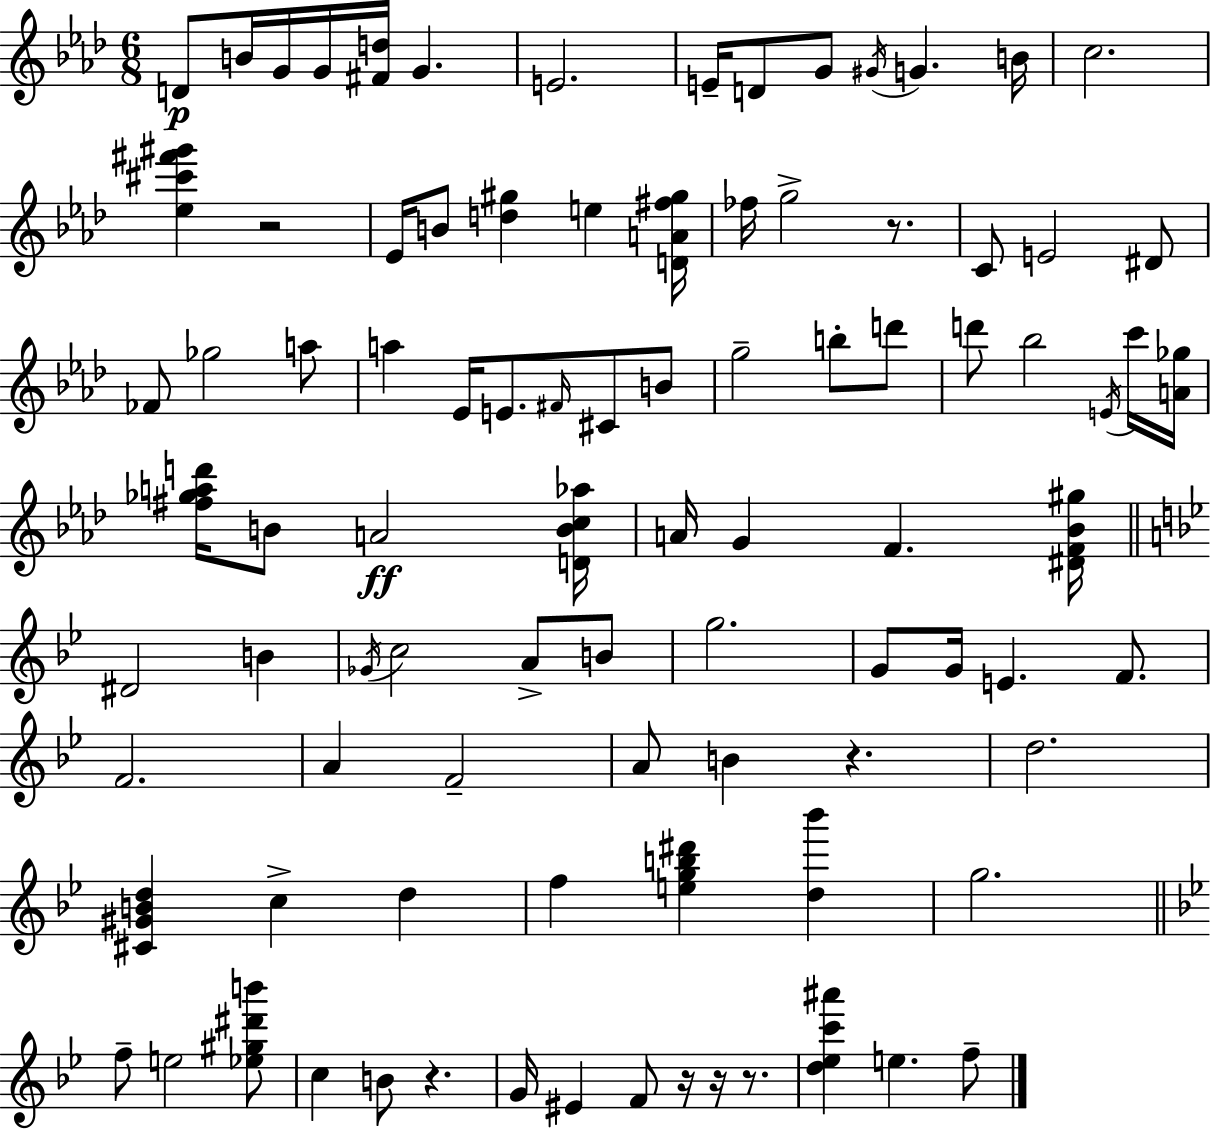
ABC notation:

X:1
T:
M:6/8
L:1/8
K:Fm
!p!=D =B/2 G/2 G/2 [^F=d]/2 G3 | =E6 | !tenuto!=E/2 =D G {/^G/2} =G3 =B/2 | c6 |
[e^c'^f'^g']2 z4 | E/2 =B [=d^g]2 =e2 [=D=A^f^g]/2 | _f/2 !accent!g4 z3/2 | C =E4 ^D |
_F _g4 =a | =a2 E/2 =E3/2 {^F/2} ^C =B | !tenuto!g4 .=b =d' | =d' b4 {/=E/2} c'/2 [=A_g]/2 |
[^f_g=a=d']/2 =B !ff!=A4 [=D=Bc_a]/2 | =A/2 G2 F3 [^DFB^g]/2 ||
K:Gm
^D4 =B2 | {/_G/2} c4 !accent!A =B | g6 | G G/2 =E3 F3/2 |
F6 | A2 !tenuto!F4 | A =B2 z3 | d6 |
[^C^G=Bd]2 !accent!=c2 d2 | f2 [=eg=b^d']2 [=d_b']2 | g6 ||
K:Bb
!tenuto!f =e4 [_e^g^d'=b'] | c2 =B z3 | G/2 ^E2 F z/2 z/2 z3/2 | [dec'^a']2 =e3 !tenuto!f |]